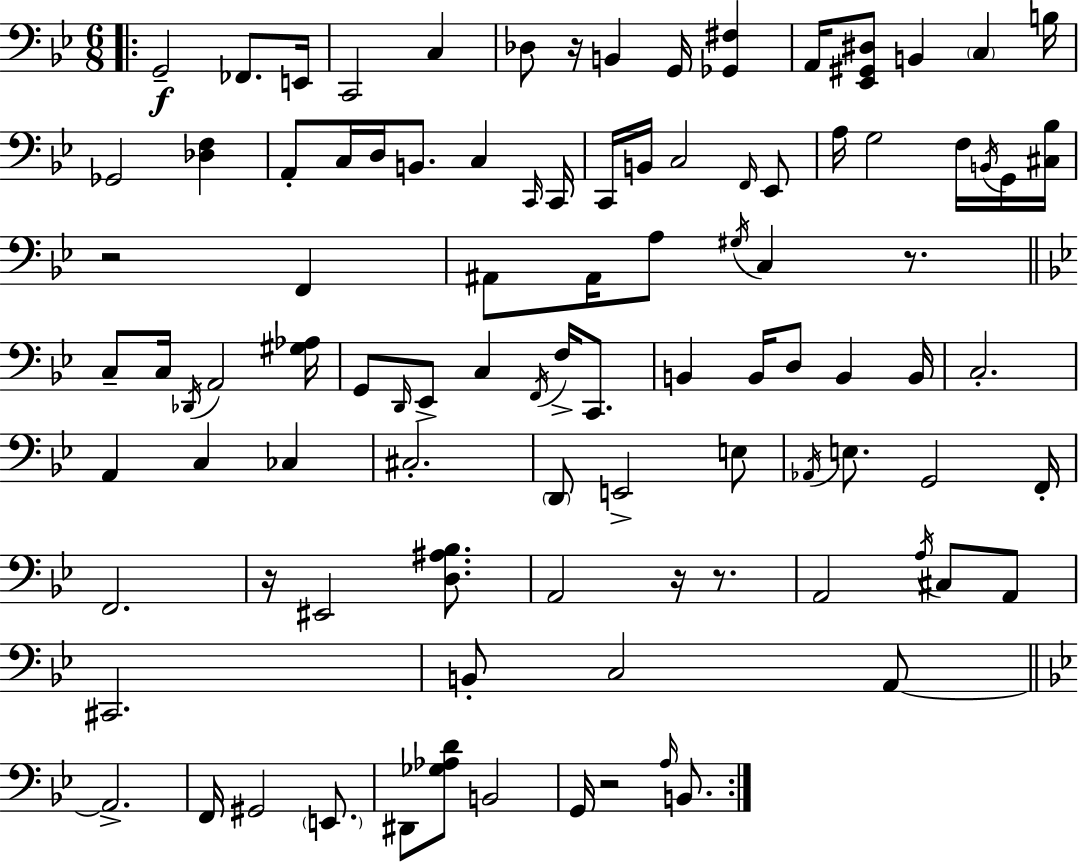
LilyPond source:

{
  \clef bass
  \numericTimeSignature
  \time 6/8
  \key bes \major
  \repeat volta 2 { \bar ".|:" g,2--\f fes,8. e,16 | c,2 c4 | des8 r16 b,4 g,16 <ges, fis>4 | a,16 <ees, gis, dis>8 b,4 \parenthesize c4 b16 | \break ges,2 <des f>4 | a,8-. c16 d16 b,8. c4 \grace { c,16 } c,16 | c,16 b,16 c2 \grace { f,16 } ees,8 | a16 g2 f16 \acciaccatura { b,16 } g,16 <cis bes>16 | \break r2 f,4 | ais,8 ais,16 a8 \acciaccatura { gis16 } c4 r8. | \bar "||" \break \key bes \major c8-- c16 \acciaccatura { des,16 } a,2 <gis aes>16 | g,8 \grace { d,16 } ees,8-> c4 \acciaccatura { f,16 } f16-> c,8. | b,4 b,16 d8 b,4 b,16 | c2.-. | \break a,4 c4 ces4 | cis2.-. | \parenthesize d,8 e,2-> e8 | \acciaccatura { aes,16 } e8. g,2 f,16-. | \break f,2. | r16 eis,2 <d ais bes>8. | a,2 r16 r8. | a,2 \acciaccatura { a16 } cis8 a,8 | \break cis,2. | b,8-. c2 a,8~ | \bar "||" \break \key bes \major a,2.-> | f,16 gis,2 \parenthesize e,8. | dis,8 <ges aes d'>8 b,2 | g,16 r2 \grace { a16 } b,8. | \break }
}